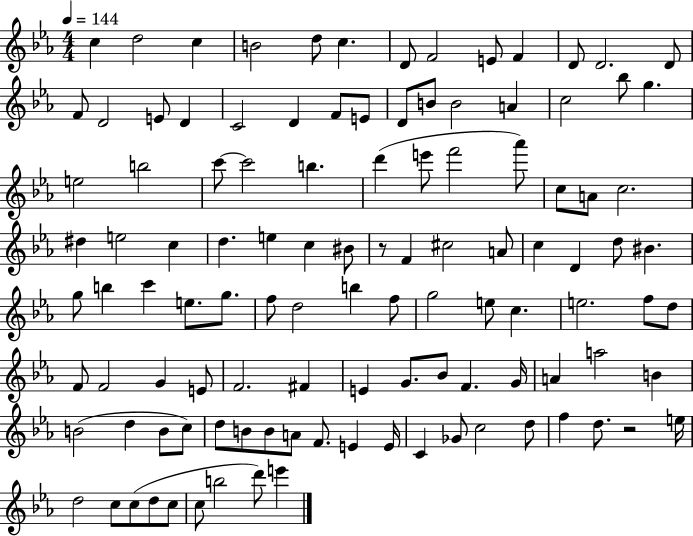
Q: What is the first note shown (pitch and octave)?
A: C5